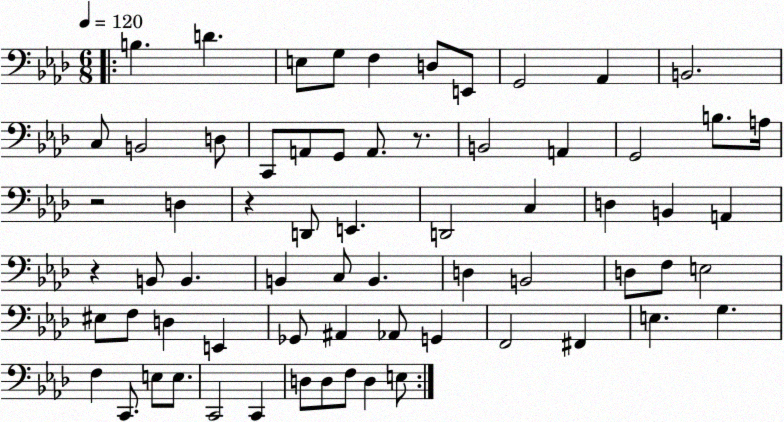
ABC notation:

X:1
T:
M:6/8
L:1/8
Q:1/4=120
K:Ab clef=bass
|: =B,3 =D3 | =E, G, F,2 =D, =E,, | G,,4 A,,2 | =B,,6 |
C, =B,,4 =D, | C,, =A,, G,, =A,,3/2 z3/2 | =B,,4 =A,,2 | G,,4 =B,3/2 =A,/2 |
z4 =D,2 | z2 =D,, =E,,3 | =D,,4 C,2 | =D,2 =B,,2 =A,,2 |
z2 =B,, =B,,3 | =B,,2 C, =B,,3 | =D,2 =B,,4 | =D, F, =E,4 |
^E, F, =D,2 =E,,2 | _G,, ^A,,2 _A,, =G,,2 | F,,4 ^F,,2 | =E,3 G,3 |
F,2 C,,3/2 =E, =E,3/2 | C,,4 C,,2 | =D, =D, F, =D,2 =E, :|